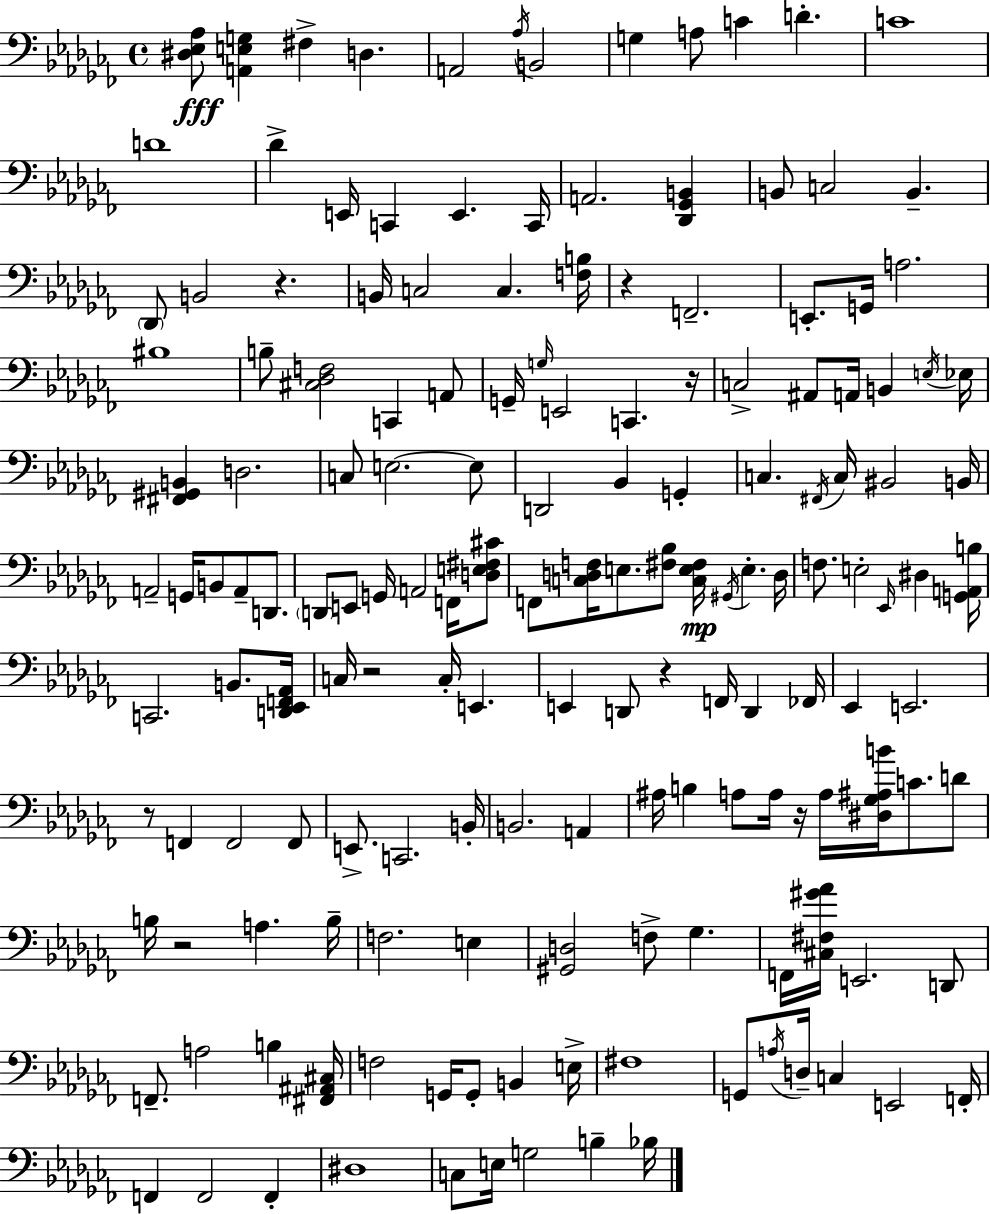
{
  \clef bass
  \time 4/4
  \defaultTimeSignature
  \key aes \minor
  <dis ees aes>8\fff <a, e g>4 fis4-> d4. | a,2 \acciaccatura { aes16 } b,2 | g4 a8 c'4 d'4.-. | c'1 | \break d'1 | des'4-> e,16 c,4 e,4. c,16 | a,2. <des, ges, b,>4 | b,8 c2 b,4.-- | \break \parenthesize des,8 b,2 r4. | b,16 c2 c4. <f b>16 | r4 f,2.-- | e,8.-. g,16 a2. | \break bis1 | b8-- <cis des f>2 c,4 a,8 | g,16-- \grace { g16 } e,2 c,4. r16 | c2-> ais,8 a,16 b,4 \acciaccatura { e16 } ees16 | \break <fis, gis, b,>4 d2. | c8 e2.~ e8 | d,2 bes,4 g,4-. | c4. \acciaccatura { fis,16 } c16 bis,2 b,16 | \break a,2-- g,16 b,8 a,8-- d,8. | \parenthesize d,8 e,8 g,16 a,2 f,16 <d e fis cis'>8 | f,8 <c d f>16 e8. <fis bes>8 <c e fis>16\mp \acciaccatura { gis,16 } e4.-. d16 | f8. e2-. \grace { ees,16 } dis4 <g, a, b>16 | \break c,2. b,8. <d, ees, f, aes,>16 | c16 r2 c16-. e,4. | e,4 d,8 r4 f,16 d,4 fes,16 | ees,4 e,2. | \break r8 f,4 f,2 f,8 | e,8.-> c,2. b,16-. | b,2. a,4 | ais16 b4 a8 a16 r16 a16 <dis ges ais b'>16 c'8. d'8 | \break b16 r2 a4. b16-- | f2. e4 | <gis, d>2 f8-> ges4. | f,16 <cis fis gis' aes'>16 e,2. d,8 | \break f,8.-- a2 b4 <fis, ais, cis>16 | f2 g,16 g,8-. b,4 e16-> | fis1 | g,8 \acciaccatura { a16 } d16-- c4 e,2 f,16-. | \break f,4 f,2 f,4-. | dis1 | c8 e16 g2 b4-- bes16 | \bar "|."
}